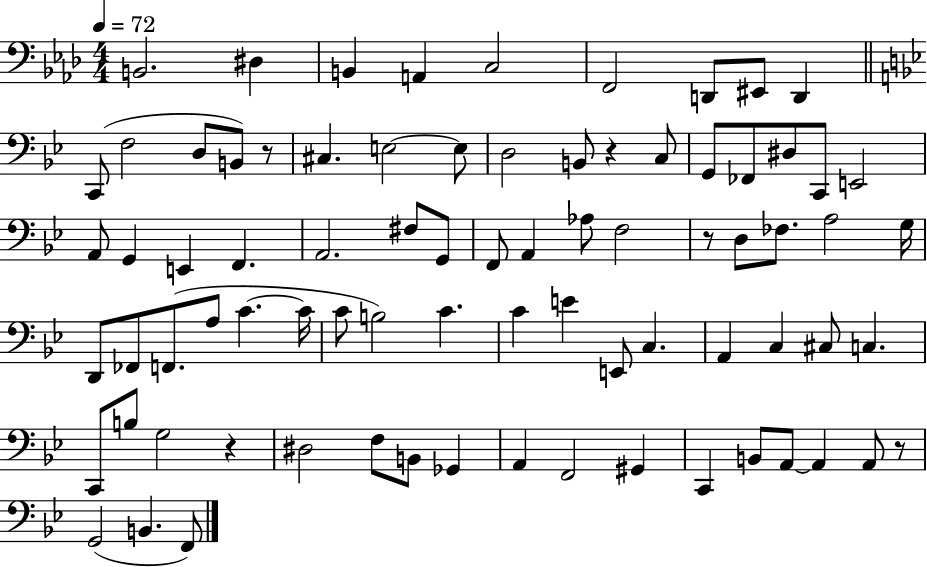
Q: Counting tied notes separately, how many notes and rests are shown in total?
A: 79